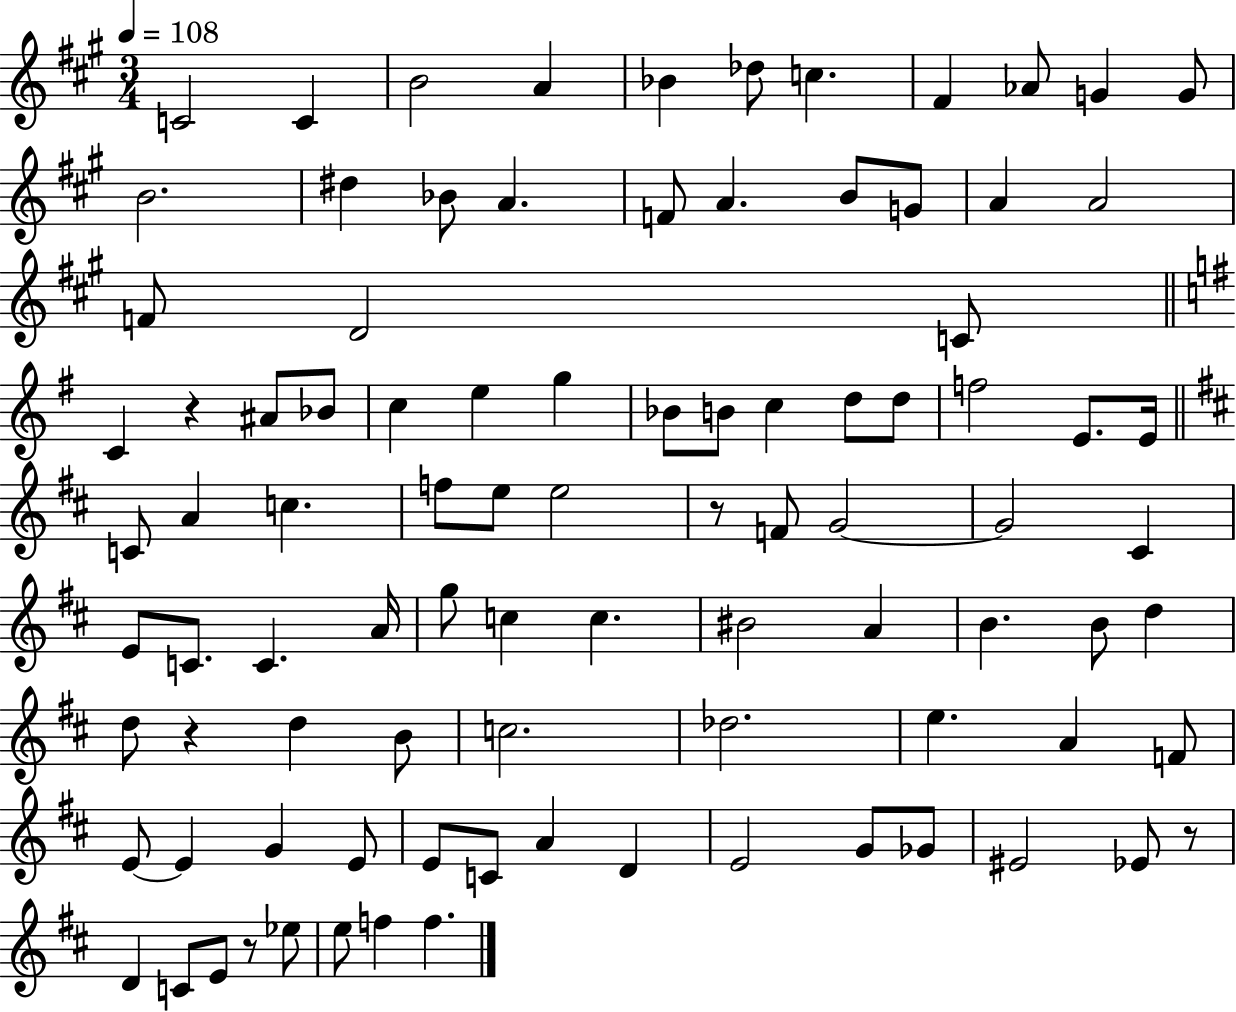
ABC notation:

X:1
T:
M:3/4
L:1/8
Q:1/4=108
K:A
=C4 =C2 | B4 A2 | _B2 _d =c3 | F2 _A =G2 =G |
B6 | ^d2 _B A3 | =F A3 B =G | A2 A4 |
=F D4 =C ||
K:G
C2 z2 ^A _B | c2 e2 g2 | _B =B c2 d d | =f4 E3/2 E/2 ||
K:D
=C A2 =c3 | =f e e4 | z =F G4- | G4 C2 |
E =C3/2 =C3 A/2 | g =c2 =c3 | ^B4 A2 | B3 B d2 |
d z2 d2 B | =c6 | _d6 | e3 A2 =F |
E- E2 G2 E | E =C A2 D2 | E4 G _G | ^E4 _E z |
D2 =C E z _e | e =f2 =f3 |]